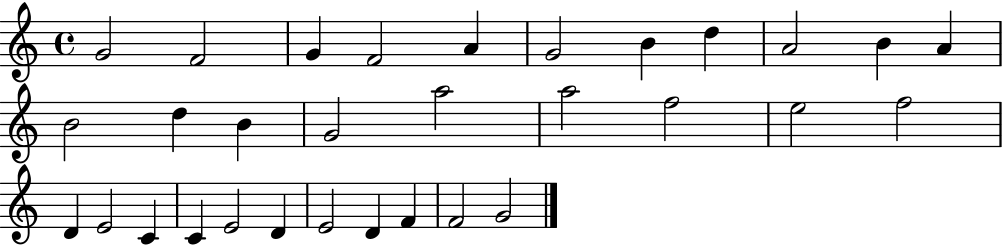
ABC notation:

X:1
T:
M:C
L:1/8
K:C
G4 F4 | G2 F4 A2 | G4 B2 d2 | A4 B2 A2 |
B4 d2 B2 | G4 a4 | a4 f4 | e4 f4 |
D2 E4 C2 | C2 E4 D2 | E4 D2 F2 | F4 G4 |]